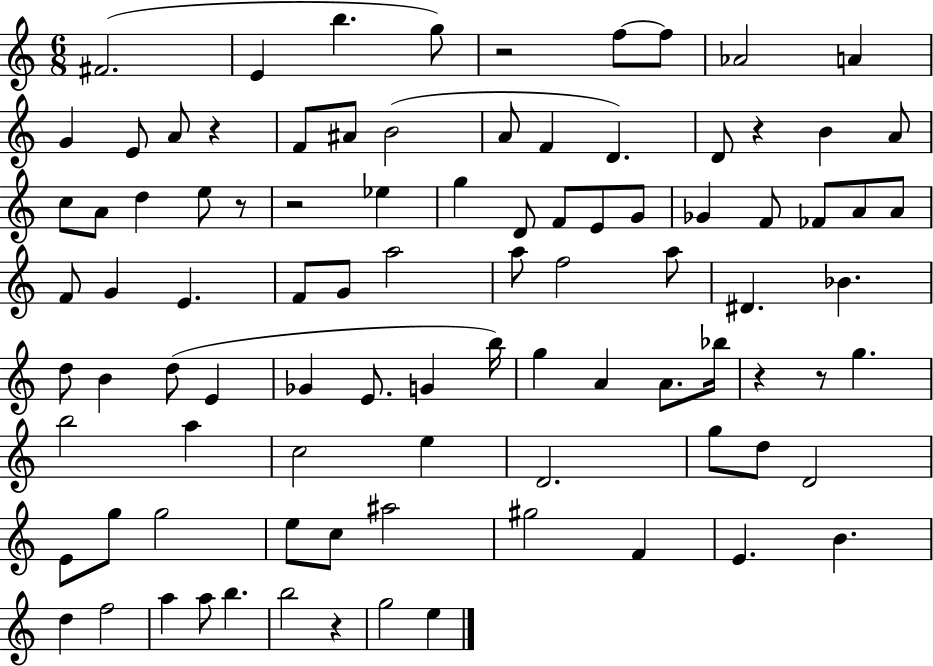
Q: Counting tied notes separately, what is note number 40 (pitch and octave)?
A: G4